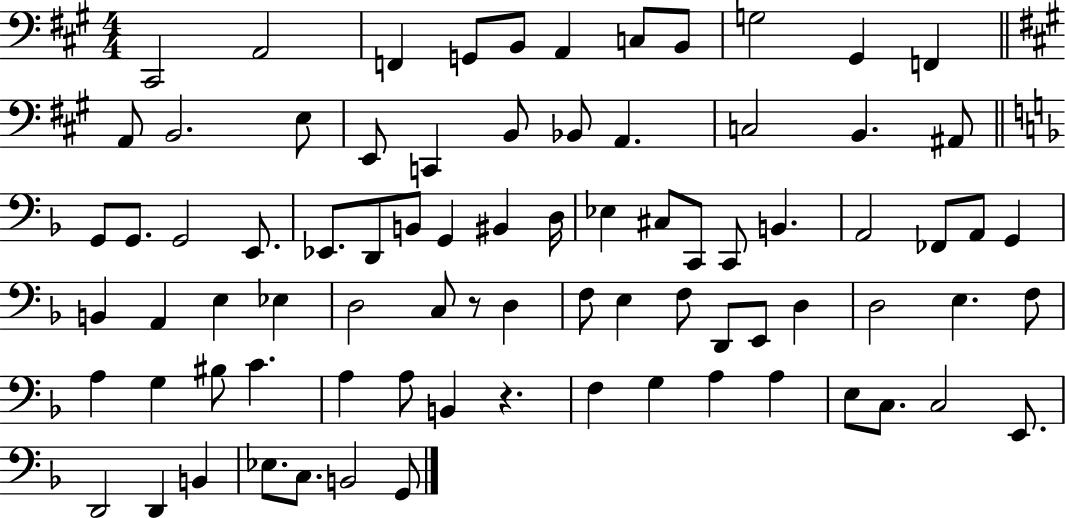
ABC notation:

X:1
T:
M:4/4
L:1/8
K:A clef=bass
C,,4 A,,4 | =F,,2 =G,, B,, A,,2 =C, B,, | =G,4 ^G,,2 =F,,2 ||
K:A clef=bass
A,, B,,6 E, | E,, =C,,2 B,, _B,, A,,3 | =C,4 B,,3 ^A,, ||
K:F clef=bass
G,, G,,3/2 G,,4 E,,3/2 | _E,,3/2 D,, =B,, G,,2 ^B,,2 D,/2 | _E,2 ^C, =C,, =C,, =B,,3 | A,,4 _F,, A,, G,,2 |
=B,,2 A,,2 E,2 _E,2 | D,4 C, z D,2 | F, E,2 F, D,, E,, D,2 | D,4 E,3 F, |
A,2 G,2 ^B, C3 | A,2 A, =B,,2 z3 | F,2 G,2 A,2 A,2 | E, C,3/2 C,4 E,,3/2 |
D,,4 D,,2 =B,,2 | _E,3/2 C,3/2 =B,,4 G,, |]